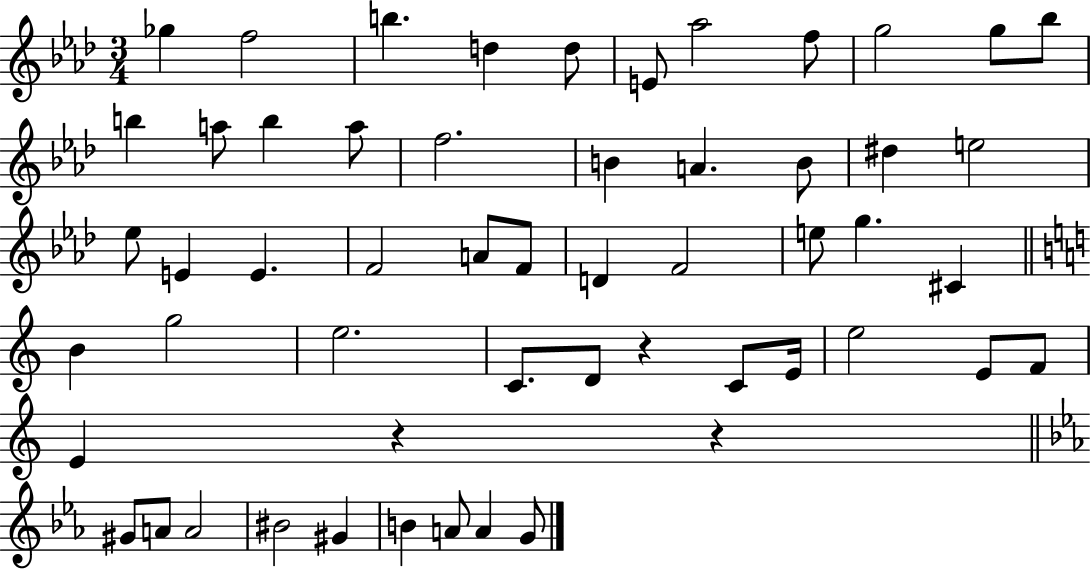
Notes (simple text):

Gb5/q F5/h B5/q. D5/q D5/e E4/e Ab5/h F5/e G5/h G5/e Bb5/e B5/q A5/e B5/q A5/e F5/h. B4/q A4/q. B4/e D#5/q E5/h Eb5/e E4/q E4/q. F4/h A4/e F4/e D4/q F4/h E5/e G5/q. C#4/q B4/q G5/h E5/h. C4/e. D4/e R/q C4/e E4/s E5/h E4/e F4/e E4/q R/q R/q G#4/e A4/e A4/h B#4/h G#4/q B4/q A4/e A4/q G4/e